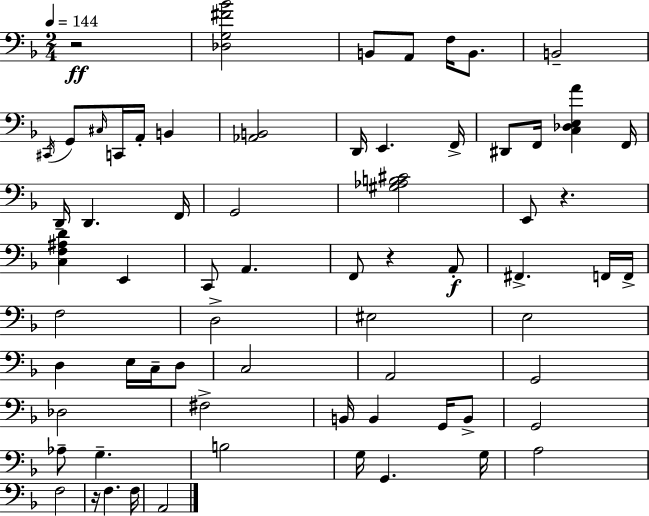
{
  \clef bass
  \numericTimeSignature
  \time 2/4
  \key d \minor
  \tempo 4 = 144
  r2\ff | <des g fis' bes'>2 | b,8 a,8 f16 b,8. | b,2-- | \break \acciaccatura { cis,16 } g,8 \grace { cis16 } c,16 a,16-. b,4 | <aes, b,>2 | d,16 e,4. f,16-> | dis,8 f,16 <c des e a'>4 f,16 | \break d,16-- d,4. f,16 | g,2 | <gis aes b cis'>2 | e,8 r4. | \break <c f ais d'>4 e,4 | c,8 a,4. | f,8 r4 a,8-.\f | fis,4.-> f,16 f,16-> | \break f2 | d2-> | eis2 | e2 | \break d4 e16 c16-- d8 | c2 | a,2 | g,2 | \break des2 | fis2-> | b,16 b,4 g,16 b,8-> | g,2 | \break aes8-- g4.-- | b2 | g16 g,4. g16 | a2 | \break f2 | r16 f4. f16 | a,2 | \bar "|."
}